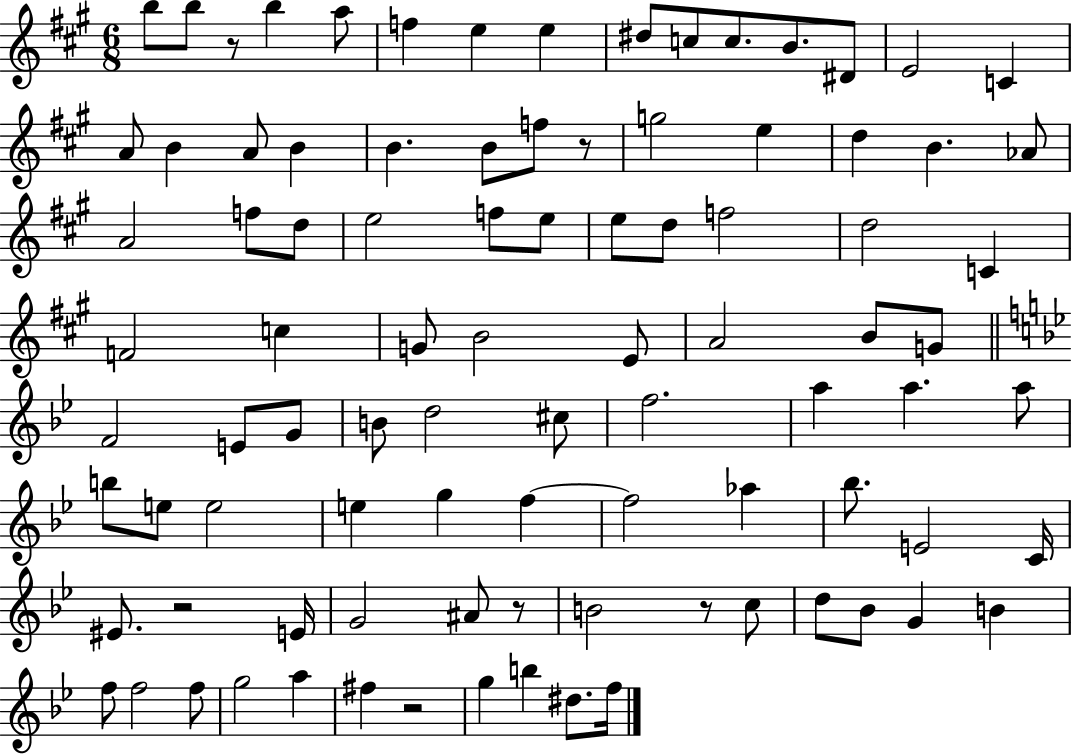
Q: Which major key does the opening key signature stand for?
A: A major